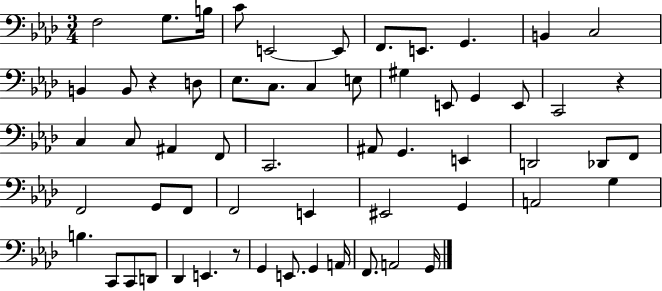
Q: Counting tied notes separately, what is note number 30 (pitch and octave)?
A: G2